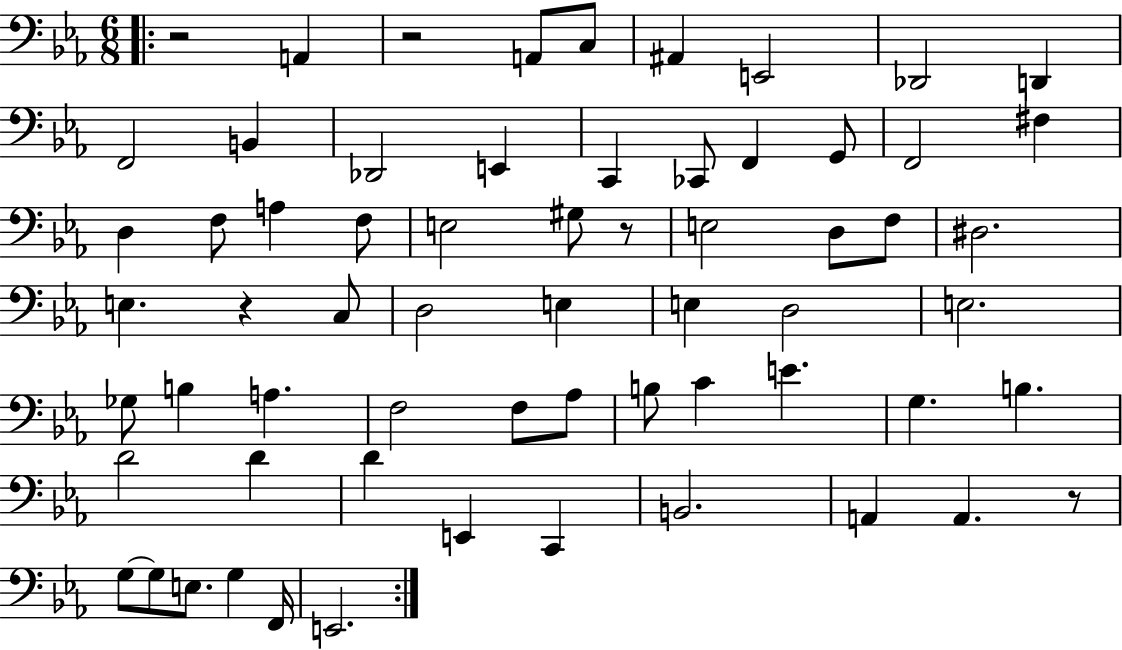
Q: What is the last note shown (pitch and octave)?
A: E2